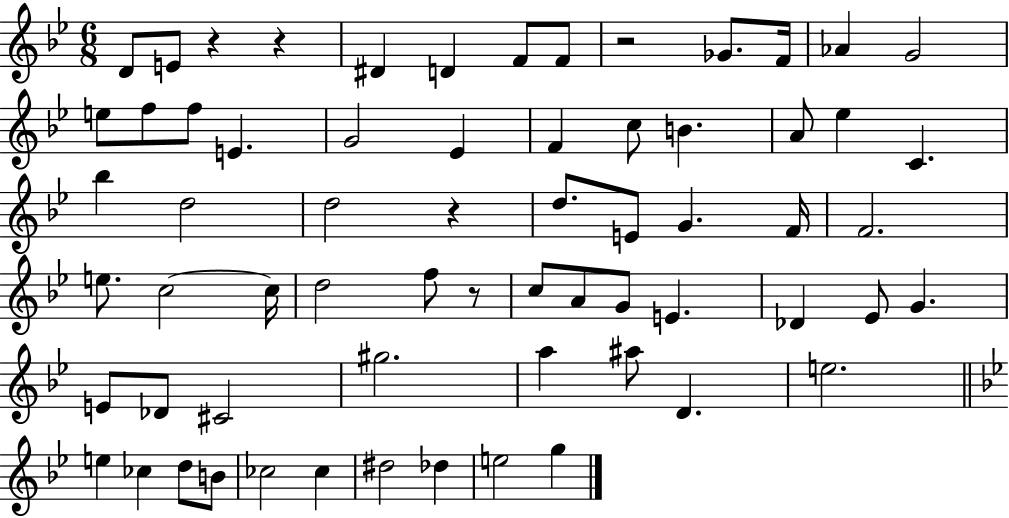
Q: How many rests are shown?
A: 5